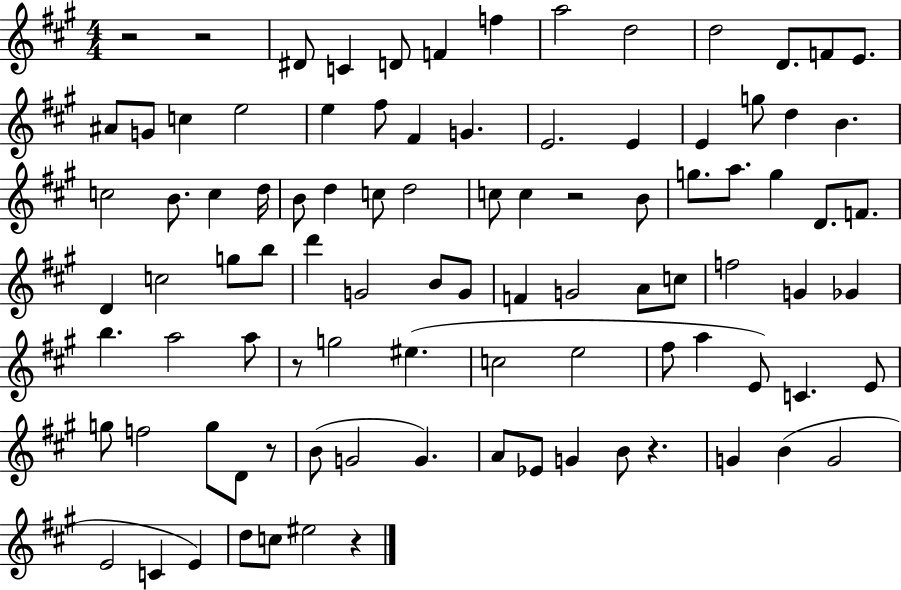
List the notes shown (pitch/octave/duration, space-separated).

R/h R/h D#4/e C4/q D4/e F4/q F5/q A5/h D5/h D5/h D4/e. F4/e E4/e. A#4/e G4/e C5/q E5/h E5/q F#5/e F#4/q G4/q. E4/h. E4/q E4/q G5/e D5/q B4/q. C5/h B4/e. C5/q D5/s B4/e D5/q C5/e D5/h C5/e C5/q R/h B4/e G5/e. A5/e. G5/q D4/e. F4/e. D4/q C5/h G5/e B5/e D6/q G4/h B4/e G4/e F4/q G4/h A4/e C5/e F5/h G4/q Gb4/q B5/q. A5/h A5/e R/e G5/h E#5/q. C5/h E5/h F#5/e A5/q E4/e C4/q. E4/e G5/e F5/h G5/e D4/e R/e B4/e G4/h G4/q. A4/e Eb4/e G4/q B4/e R/q. G4/q B4/q G4/h E4/h C4/q E4/q D5/e C5/e E#5/h R/q